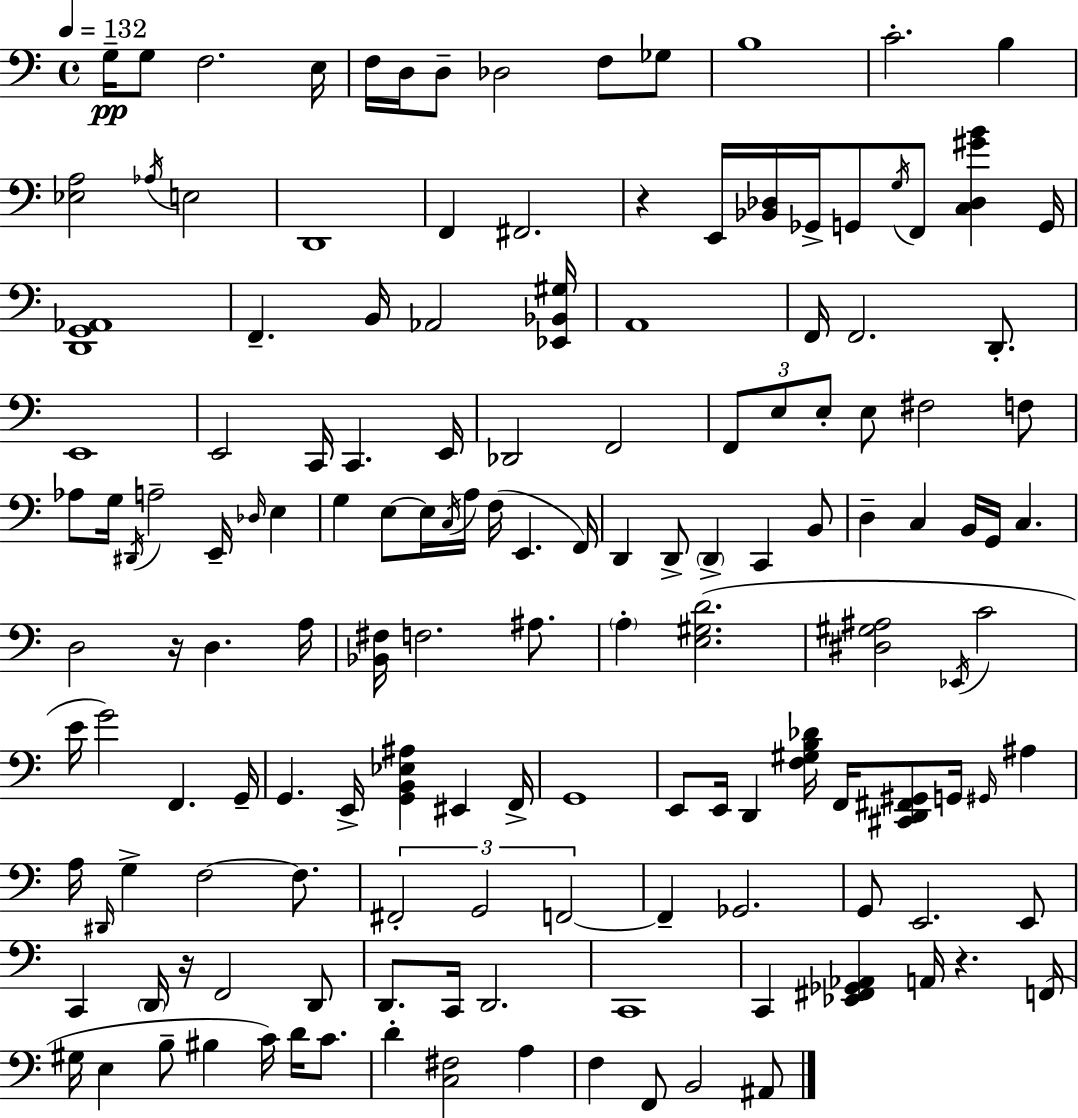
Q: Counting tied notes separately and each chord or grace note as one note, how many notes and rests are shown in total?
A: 147